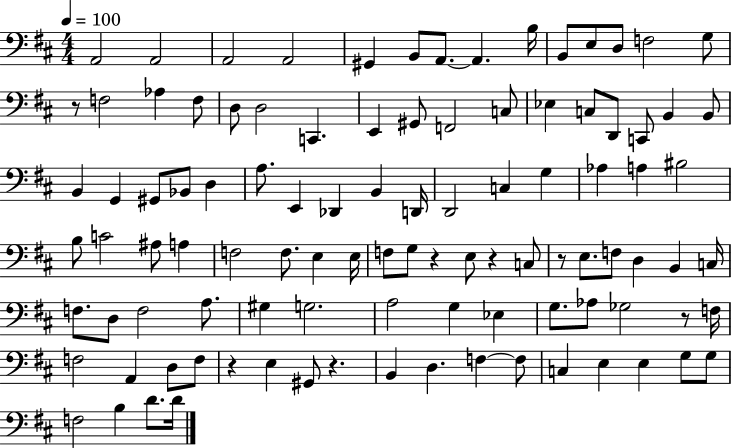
A2/h A2/h A2/h A2/h G#2/q B2/e A2/e. A2/q. B3/s B2/e E3/e D3/e F3/h G3/e R/e F3/h Ab3/q F3/e D3/e D3/h C2/q. E2/q G#2/e F2/h C3/e Eb3/q C3/e D2/e C2/e B2/q B2/e B2/q G2/q G#2/e Bb2/e D3/q A3/e. E2/q Db2/q B2/q D2/s D2/h C3/q G3/q Ab3/q A3/q B#3/h B3/e C4/h A#3/e A3/q F3/h F3/e. E3/q E3/s F3/e G3/e R/q E3/e R/q C3/e R/e E3/e. F3/e D3/q B2/q C3/s F3/e. D3/e F3/h A3/e. G#3/q G3/h. A3/h G3/q Eb3/q G3/e. Ab3/e Gb3/h R/e F3/s F3/h A2/q D3/e F3/e R/q E3/q G#2/e R/q. B2/q D3/q. F3/q F3/e C3/q E3/q E3/q G3/e G3/e F3/h B3/q D4/e. D4/s